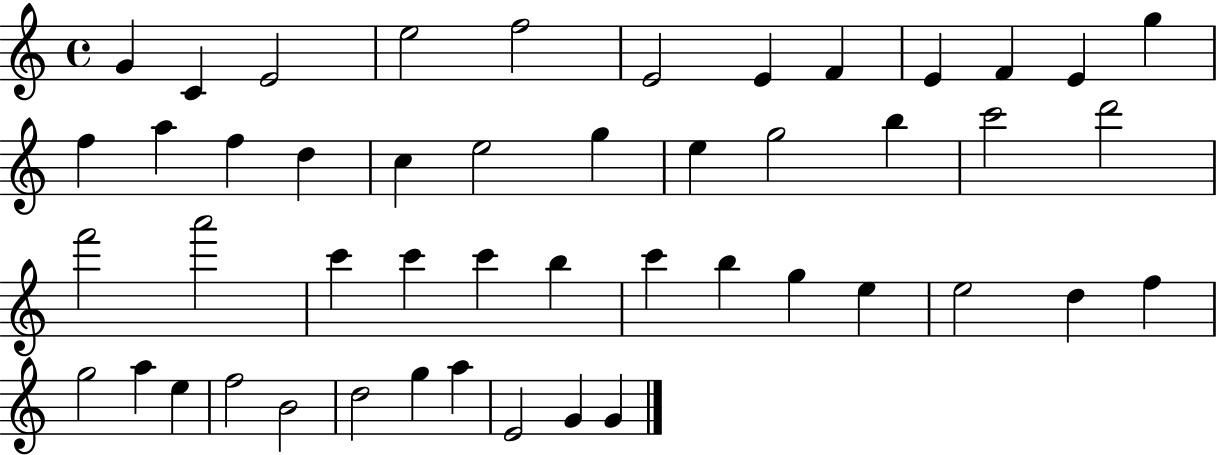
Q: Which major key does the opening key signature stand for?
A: C major